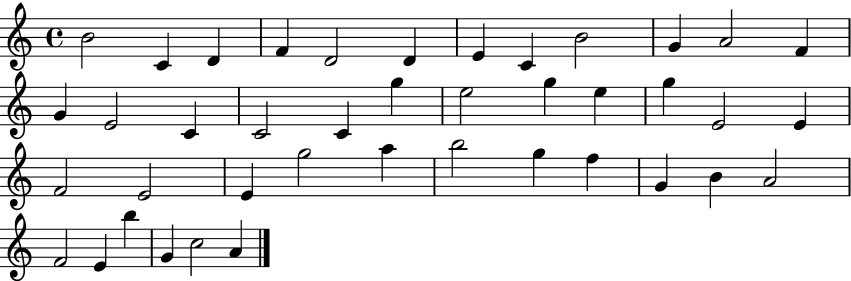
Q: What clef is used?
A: treble